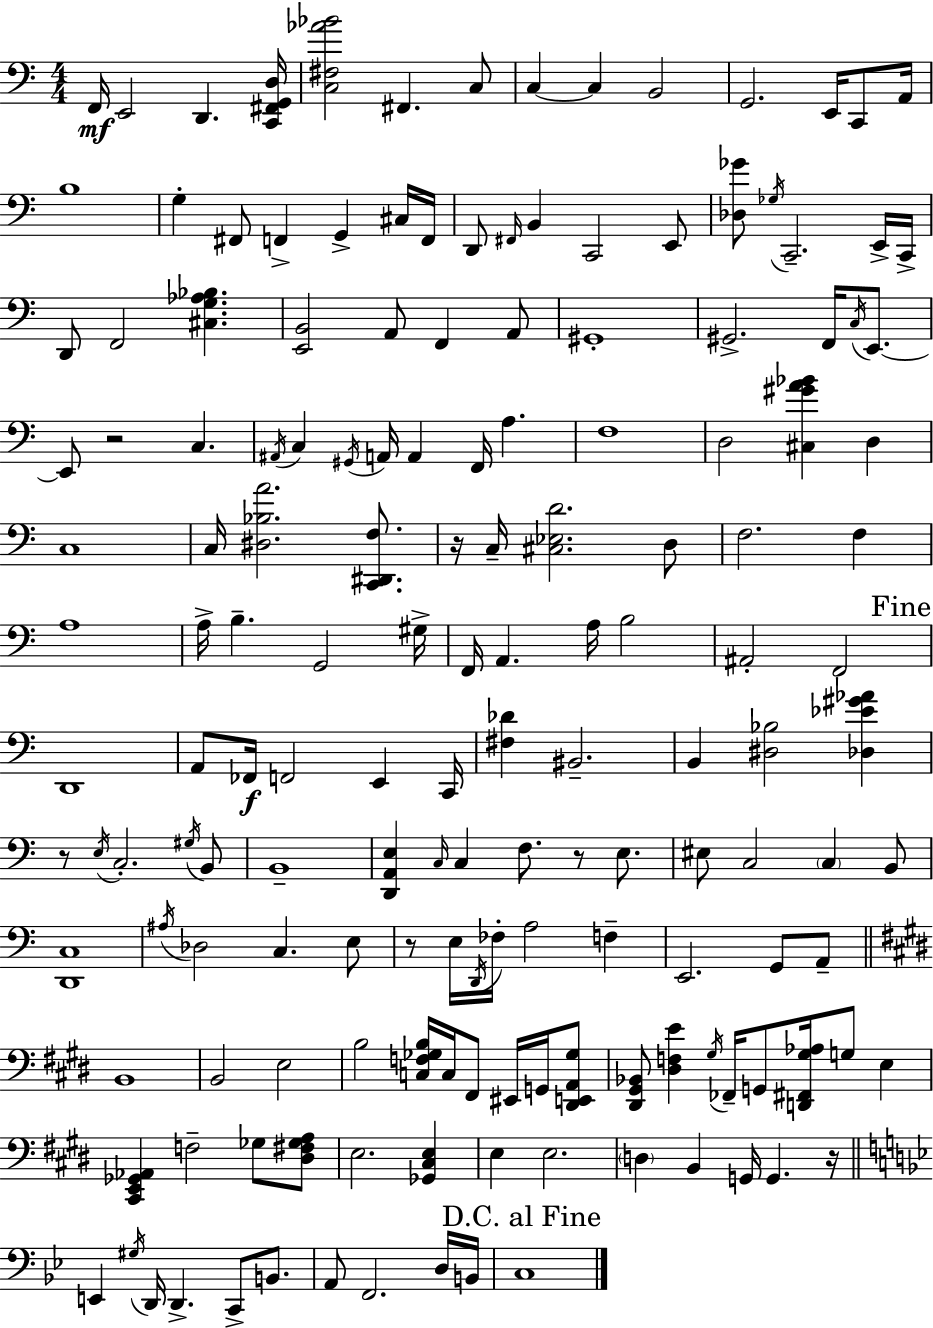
{
  \clef bass
  \numericTimeSignature
  \time 4/4
  \key c \major
  f,16\mf e,2 d,4. <c, fis, g, d>16 | <c fis aes' bes'>2 fis,4. c8 | c4~ c4 b,2 | g,2. e,16 c,8 a,16 | \break b1 | g4-. fis,8 f,4-> g,4-> cis16 f,16 | d,8 \grace { fis,16 } b,4 c,2 e,8 | <des ges'>8 \acciaccatura { ges16 } c,2.-- e,16-> c,16-> | \break d,8 f,2 <cis g aes bes>4. | <e, b,>2 a,8 f,4 a,8 | gis,1-. | gis,2.-> f,16 \acciaccatura { c16 } e,8.~ | \break e,8 r2 c4. | \acciaccatura { ais,16 } c4 \acciaccatura { gis,16 } a,16 a,4 f,16 a4. | f1 | d2 <cis gis' a' bes'>4 d4 | \break c1 | c16 <dis bes a'>2. <c, dis, f>8. | r16 c16-- <cis ees d'>2. d8 | f2. f4 | \break a1 | a16-> b4.-- g,2 gis16-> | f,16 a,4. a16 b2 | ais,2-. f,2 | \break \once \override Score.RehearsalMark.break-visibility = #begin-of-line-invisible \once \override Score.RehearsalMark.self-alignment-X = #RIGHT \mark "Fine" d,1 | a,8 fes,16\f f,2 e,4 c,16 | <fis des'>4 bis,2.-- | b,4 <dis bes>2 <des ees' gis' aes'>4 | \break r8 \acciaccatura { e16 } c2.-. \acciaccatura { gis16 } b,8 | b,1-- | <d, a, e>4 \grace { c16 } c4 f8. r8 e8. | eis8 c2 \parenthesize c4 b,8 | \break <d, c>1 | \acciaccatura { ais16 } des2 c4. e8 | r8 e16 \acciaccatura { d,16 } fes16-. a2 f4-- | e,2. g,8 a,8-- | \break \bar "||" \break \key e \major b,1 | b,2 e2 | b2 <c f ges b>16 c16 fis,8 eis,16 g,16 <dis, e, a, ges>8 | <dis, gis, bes,>8 <dis f e'>4 \acciaccatura { gis16 } fes,16-- g,8 <d, fis, gis aes>16 g8 e4 | \break <cis, e, ges, aes,>4 f2-- ges8 <dis fis ges a>8 | e2. <ges, cis e>4 | e4 e2. | \parenthesize d4 b,4 g,16 g,4. r16 | \break \bar "||" \break \key bes \major e,4 \acciaccatura { gis16 } d,16 d,4.-> c,8-> b,8. | a,8 f,2. d16 b,16 | c1 | \once \override Score.RehearsalMark.break-visibility = #begin-of-line-invisible \once \override Score.RehearsalMark.self-alignment-X = #RIGHT \mark "D.C. al Fine" \bar "|."
}